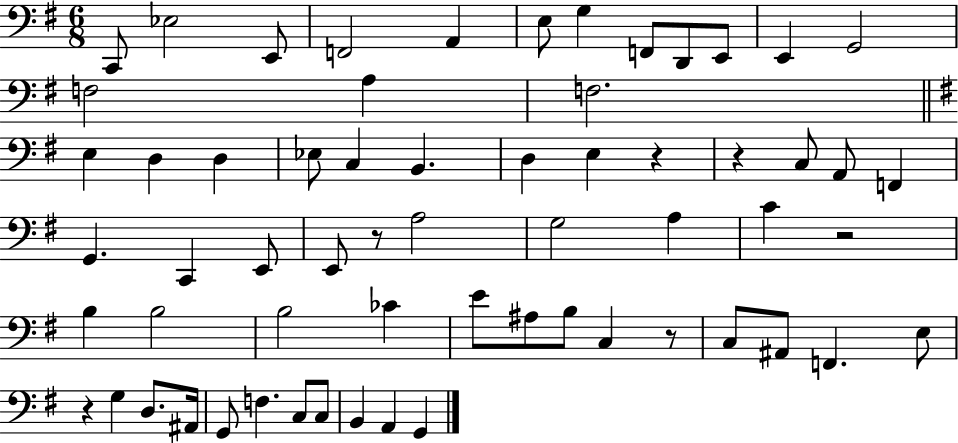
C2/e Eb3/h E2/e F2/h A2/q E3/e G3/q F2/e D2/e E2/e E2/q G2/h F3/h A3/q F3/h. E3/q D3/q D3/q Eb3/e C3/q B2/q. D3/q E3/q R/q R/q C3/e A2/e F2/q G2/q. C2/q E2/e E2/e R/e A3/h G3/h A3/q C4/q R/h B3/q B3/h B3/h Cb4/q E4/e A#3/e B3/e C3/q R/e C3/e A#2/e F2/q. E3/e R/q G3/q D3/e. A#2/s G2/e F3/q. C3/e C3/e B2/q A2/q G2/q